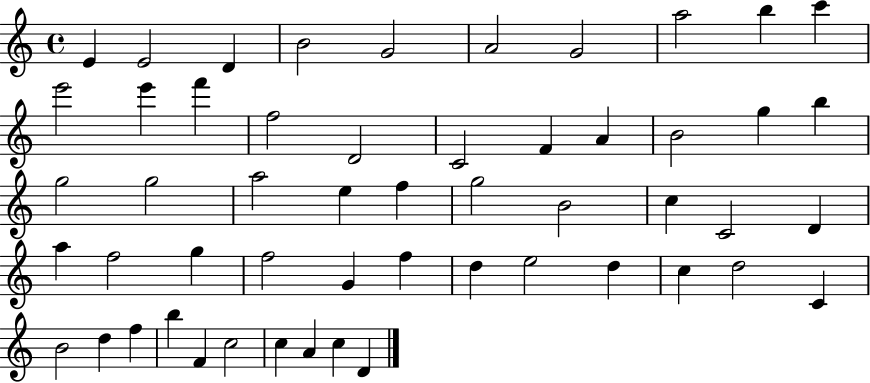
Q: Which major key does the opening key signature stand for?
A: C major